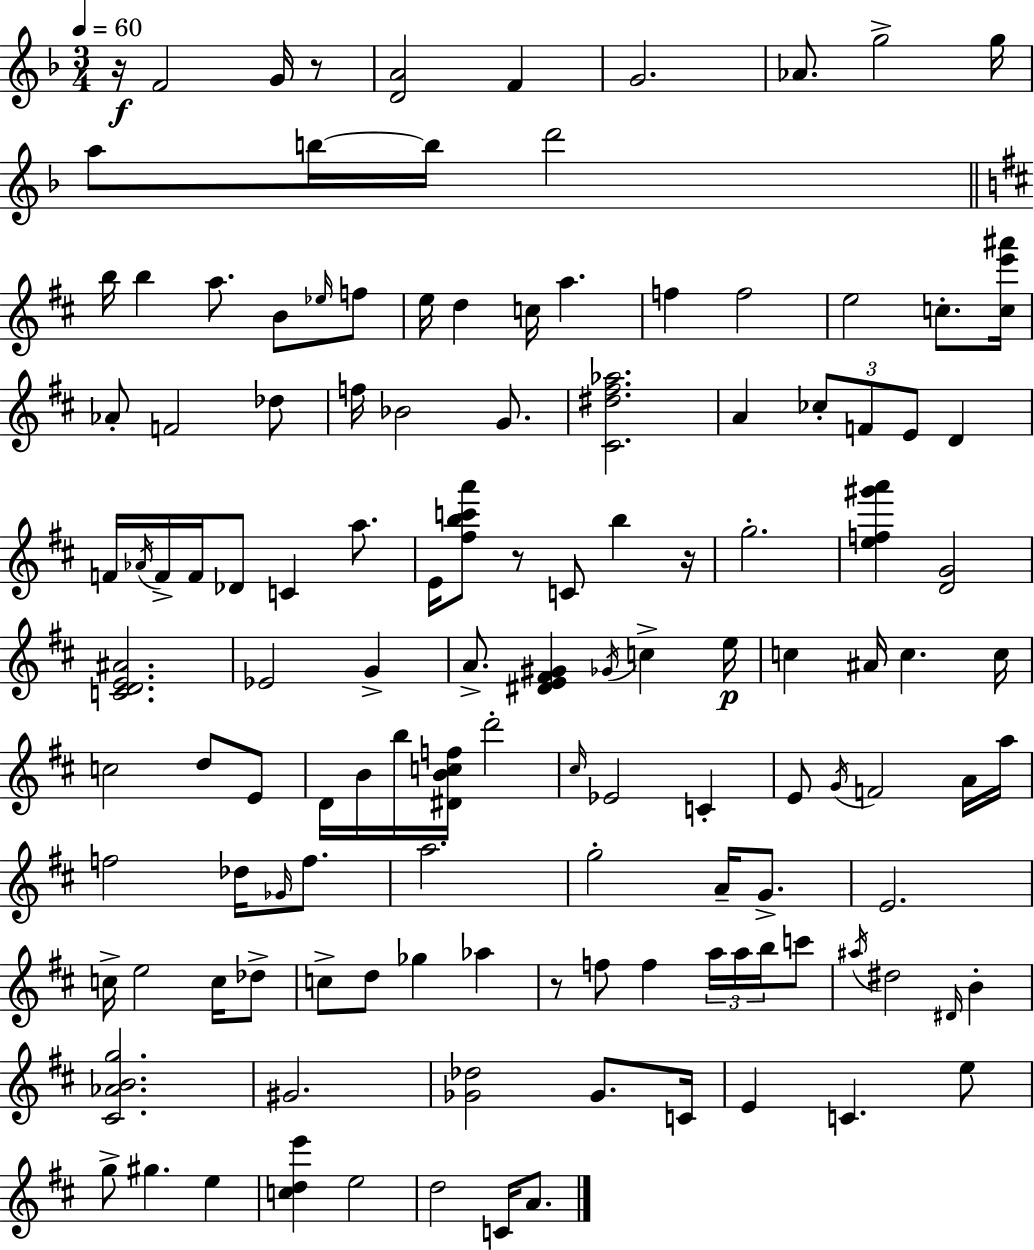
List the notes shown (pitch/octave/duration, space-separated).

R/s F4/h G4/s R/e [D4,A4]/h F4/q G4/h. Ab4/e. G5/h G5/s A5/e B5/s B5/s D6/h B5/s B5/q A5/e. B4/e {Eb5/s} F5/e E5/s D5/q C5/s A5/q. F5/q F5/h E5/h C5/e. [C5,E6,A#6]/s Ab4/e F4/h Db5/e F5/s Bb4/h G4/e. [C#4,D#5,F#5,Ab5]/h. A4/q 3(Cb5/e F4/e E4/e) D4/q F4/s {Ab4/s} F4/s F4/s Db4/e C4/q A5/e. E4/s [F#5,B5,C6,A6]/e R/e C4/e B5/q R/s G5/h. [E5,F5,G#6,A6]/q [D4,G4]/h [C4,D4,E4,A#4]/h. Eb4/h G4/q A4/e. [D#4,E4,F#4,G#4]/q {Gb4/s} C5/q E5/s C5/q A#4/s C5/q. C5/s C5/h D5/e E4/e D4/s B4/s B5/s [D#4,B4,C5,F5]/s D6/h {C#5/s} Eb4/h C4/q E4/e {G4/s} F4/h A4/s A5/s F5/h Db5/s {Gb4/s} F5/e. A5/h. G5/h A4/s G4/e. E4/h. C5/s E5/h C5/s Db5/e C5/e D5/e Gb5/q Ab5/q R/e F5/e F5/q 3(A5/s A5/s B5/s) C6/e {A#5/s} D#5/h {D#4/s} B4/q [C#4,Ab4,B4,G5]/h. G#4/h. [Gb4,Db5]/h Gb4/e. C4/s E4/q C4/q. E5/e G5/e G#5/q. E5/q [C5,D5,E6]/q E5/h D5/h C4/s A4/e.